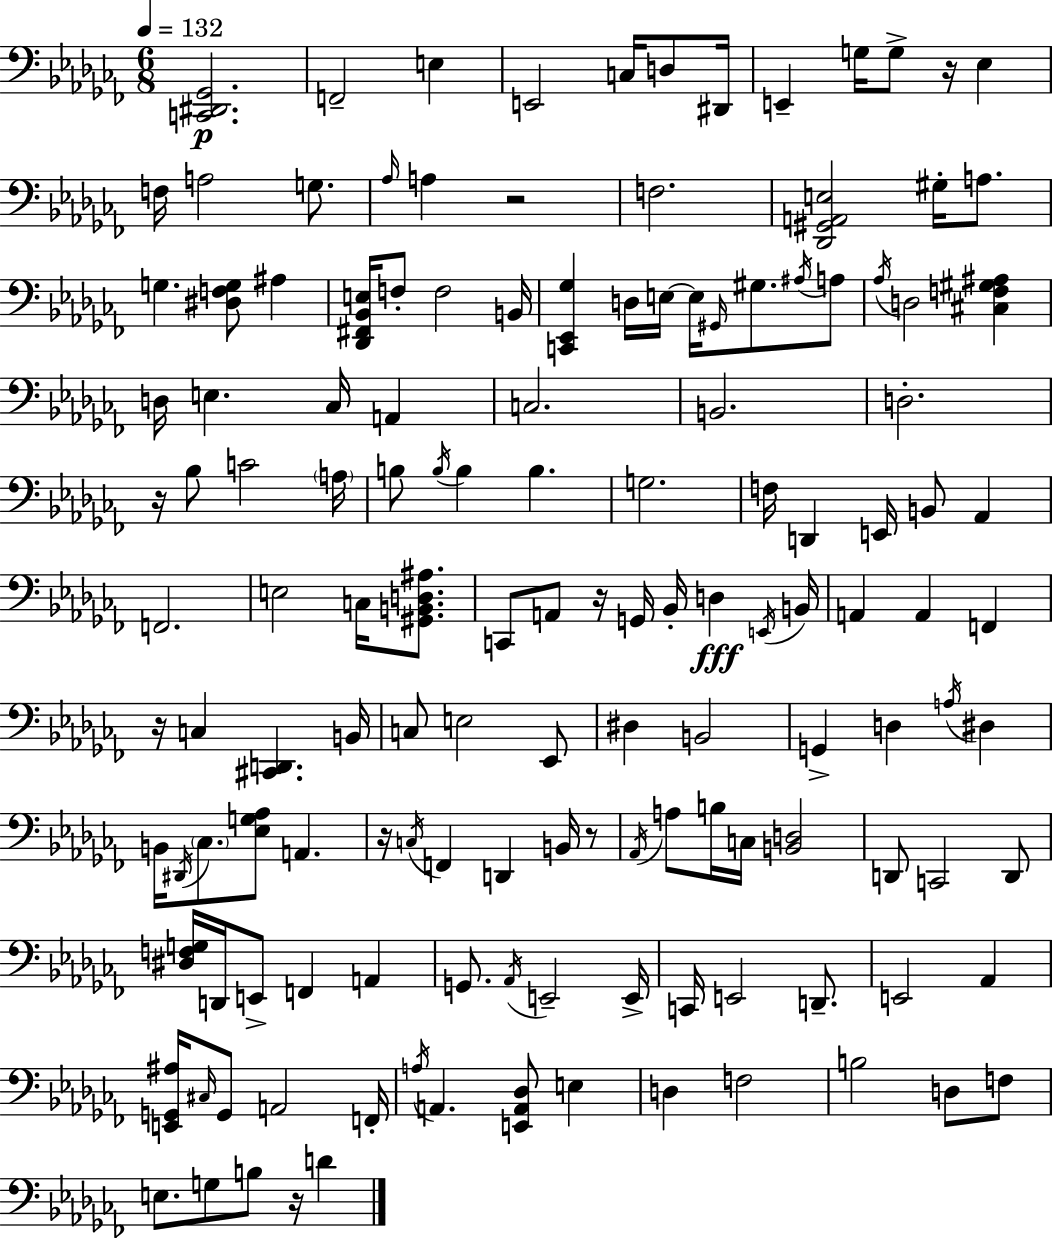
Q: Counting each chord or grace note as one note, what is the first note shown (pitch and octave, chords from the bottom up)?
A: [C2,D#2,Gb2]